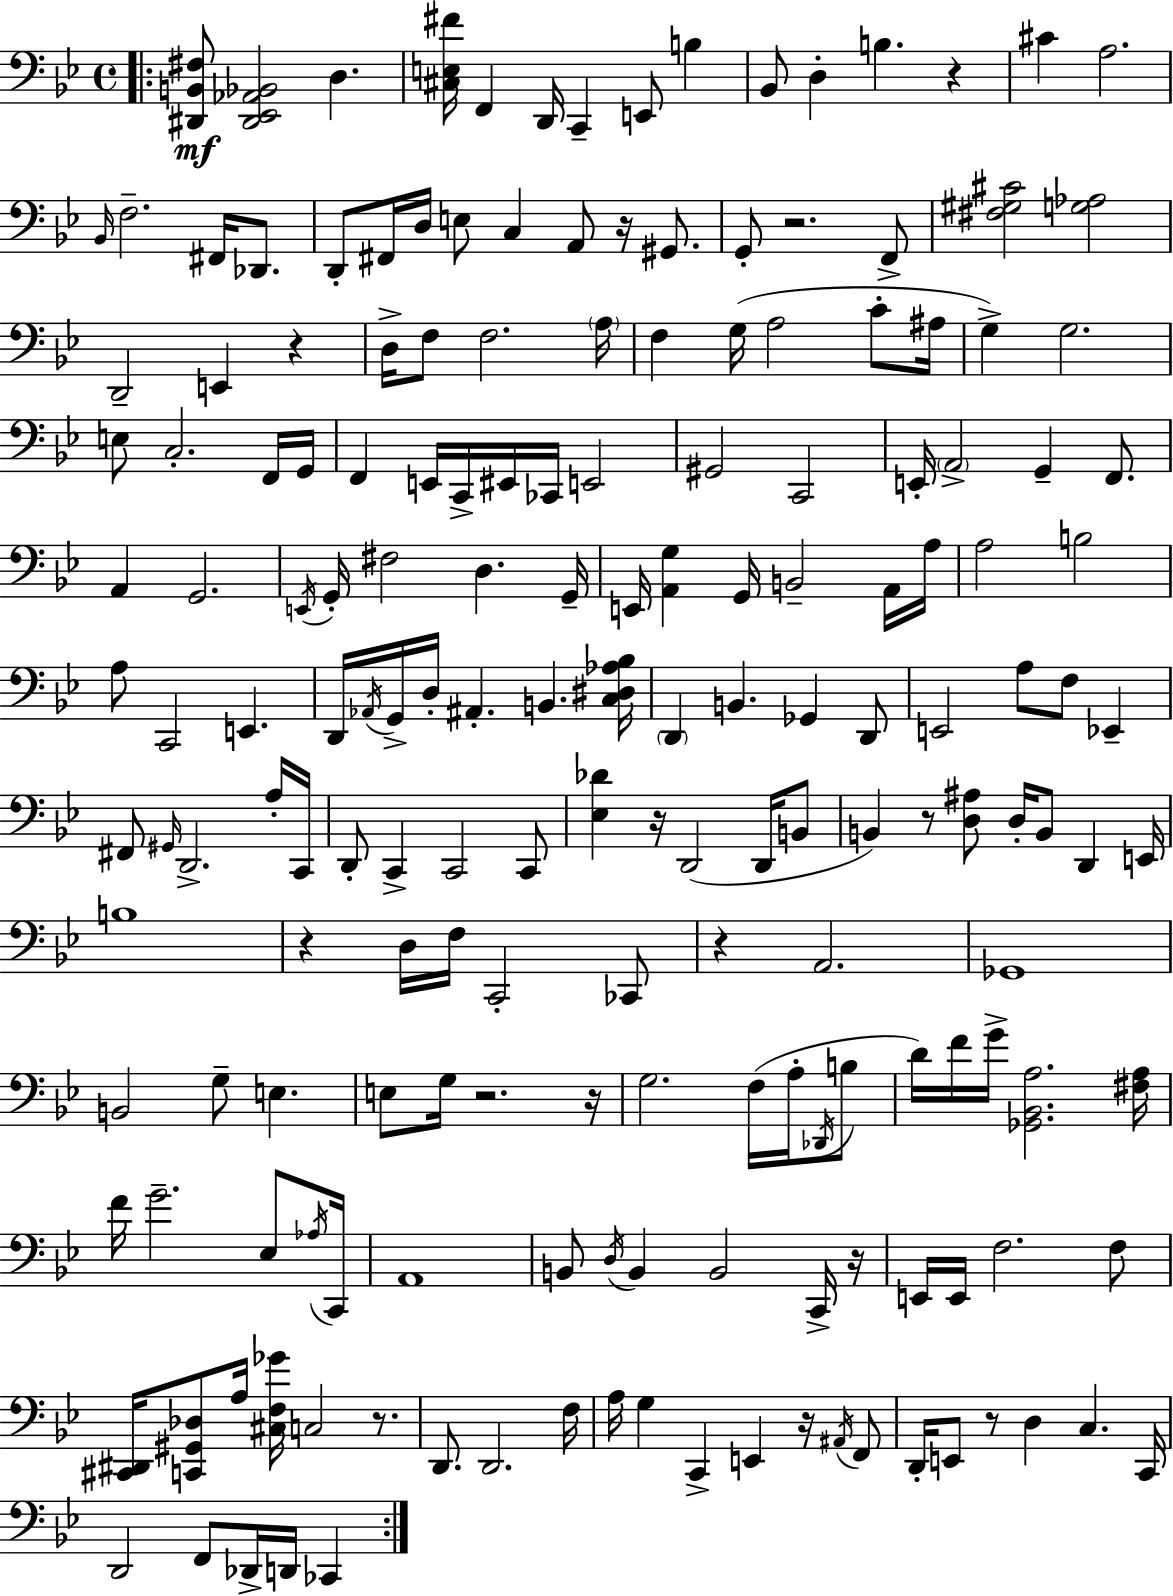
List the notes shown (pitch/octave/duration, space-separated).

[D#2,B2,F#3]/e [D#2,Eb2,Ab2,Bb2]/h D3/q. [C#3,E3,F#4]/s F2/q D2/s C2/q E2/e B3/q Bb2/e D3/q B3/q. R/q C#4/q A3/h. {Bb2/s} F3/h. F#2/s Db2/e. D2/e F#2/s D3/s E3/e C3/q A2/e R/s G#2/e. G2/e R/h. F2/e [F#3,G#3,C#4]/h [G3,Ab3]/h D2/h E2/q R/q D3/s F3/e F3/h. A3/s F3/q G3/s A3/h C4/e A#3/s G3/q G3/h. E3/e C3/h. F2/s G2/s F2/q E2/s C2/s E#2/s Cb2/s E2/h G#2/h C2/h E2/s A2/h G2/q F2/e. A2/q G2/h. {E2/s} G2/s F#3/h D3/q. G2/s E2/s [A2,G3]/q G2/s B2/h A2/s A3/s A3/h B3/h A3/e C2/h E2/q. D2/s {Ab2/s} G2/s D3/s A#2/q. B2/q. [C3,D#3,Ab3,Bb3]/s D2/q B2/q. Gb2/q D2/e E2/h A3/e F3/e Eb2/q F#2/e {G#2/s} D2/h. A3/s C2/s D2/e C2/q C2/h C2/e [Eb3,Db4]/q R/s D2/h D2/s B2/e B2/q R/e [D3,A#3]/e D3/s B2/e D2/q E2/s B3/w R/q D3/s F3/s C2/h Cb2/e R/q A2/h. Gb2/w B2/h G3/e E3/q. E3/e G3/s R/h. R/s G3/h. F3/s A3/s {Db2/s} B3/e D4/s F4/s G4/s [Gb2,Bb2,A3]/h. [F#3,A3]/s F4/s G4/h. Eb3/e {Ab3/s} C2/s A2/w B2/e {D3/s} B2/q B2/h C2/s R/s E2/s E2/s F3/h. F3/e [C#2,D#2]/s [C2,G#2,Db3]/e A3/s [C#3,F3,Gb4]/s C3/h R/e. D2/e. D2/h. F3/s A3/s G3/q C2/q E2/q R/s {A#2/s} F2/e D2/s E2/e R/e D3/q C3/q. C2/s D2/h F2/e Db2/s D2/s Cb2/q